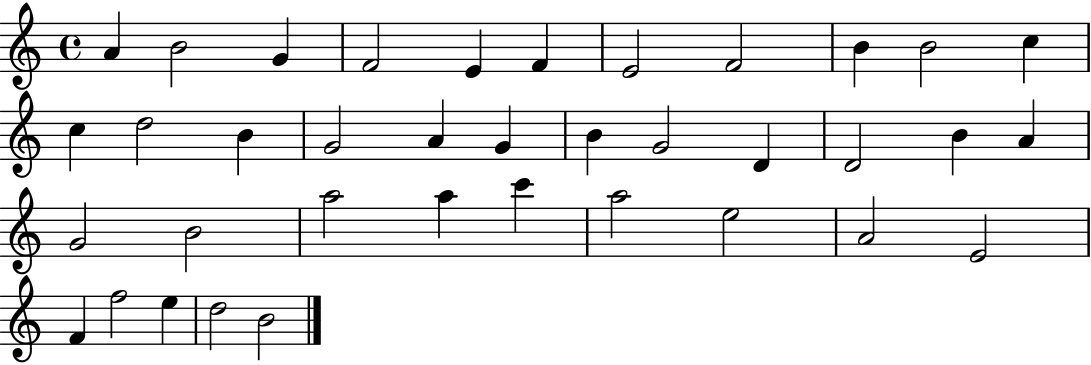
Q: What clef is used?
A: treble